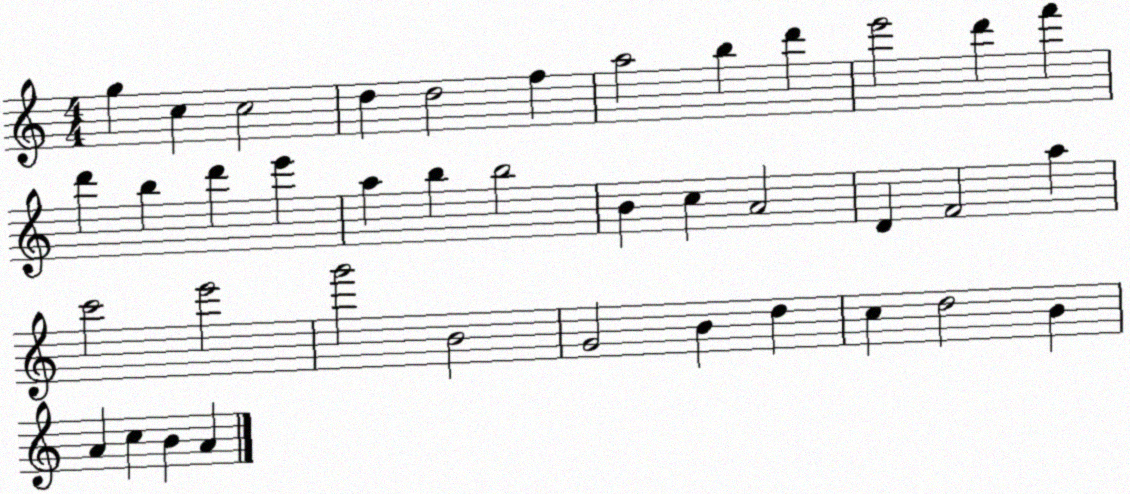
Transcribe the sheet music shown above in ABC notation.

X:1
T:
M:4/4
L:1/8
K:C
g2 c2 c4 | d2 d4 f2 | a4 b2 d'2 | e'4 d'2 f'2 |
d'2 b2 d'2 e'2 | a2 b2 b4 | B2 c2 A4 | D2 F4 a2 |
c'4 e'4 | g'4 B4 | G4 B2 d2 | c2 d4 B2 |
A2 c2 B2 A2 |]